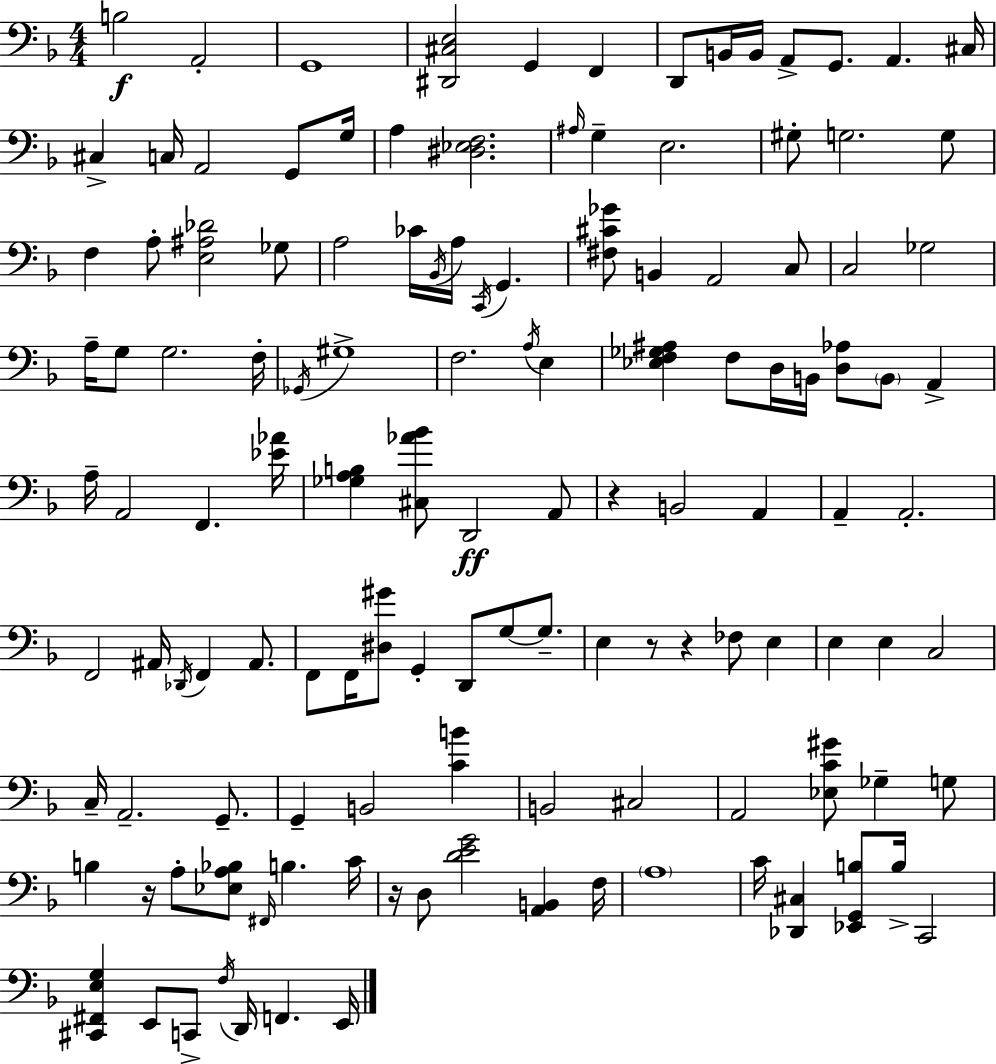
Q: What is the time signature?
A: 4/4